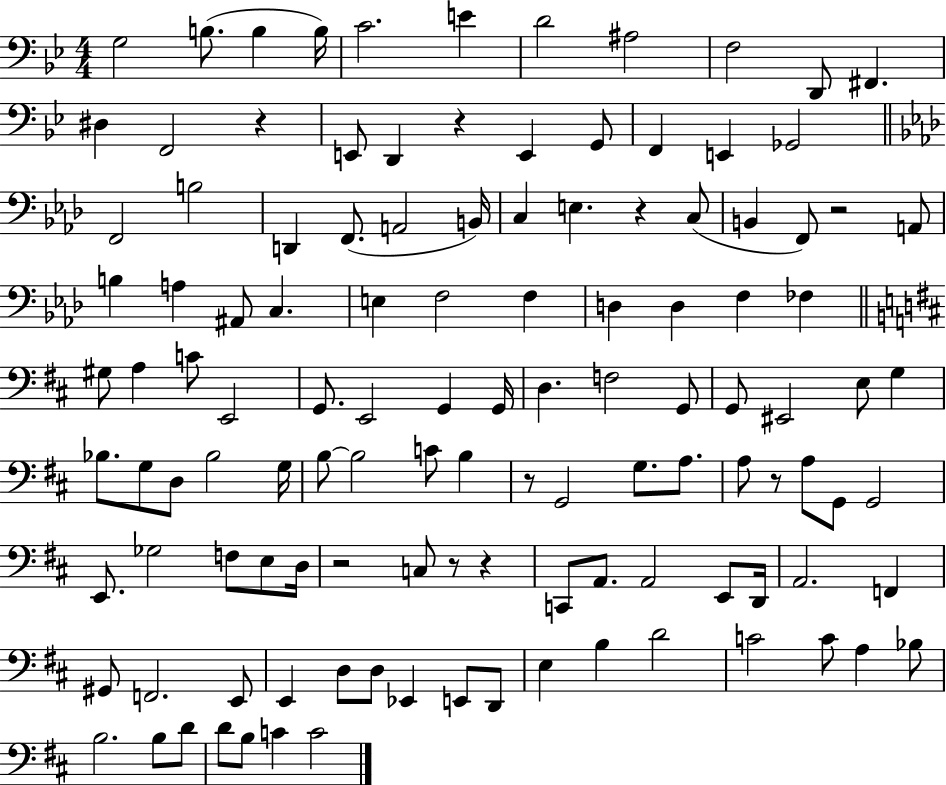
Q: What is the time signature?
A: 4/4